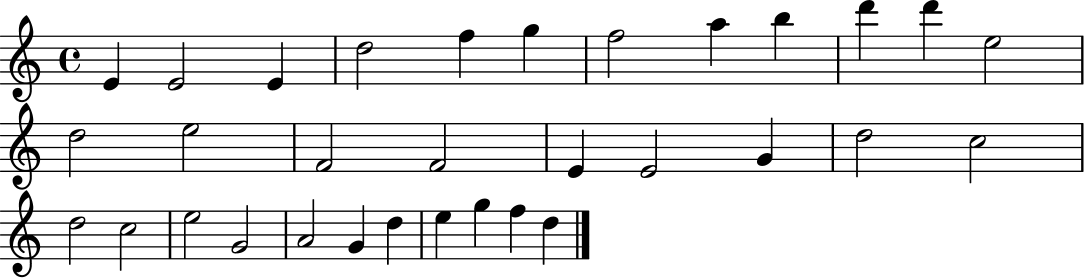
{
  \clef treble
  \time 4/4
  \defaultTimeSignature
  \key c \major
  e'4 e'2 e'4 | d''2 f''4 g''4 | f''2 a''4 b''4 | d'''4 d'''4 e''2 | \break d''2 e''2 | f'2 f'2 | e'4 e'2 g'4 | d''2 c''2 | \break d''2 c''2 | e''2 g'2 | a'2 g'4 d''4 | e''4 g''4 f''4 d''4 | \break \bar "|."
}